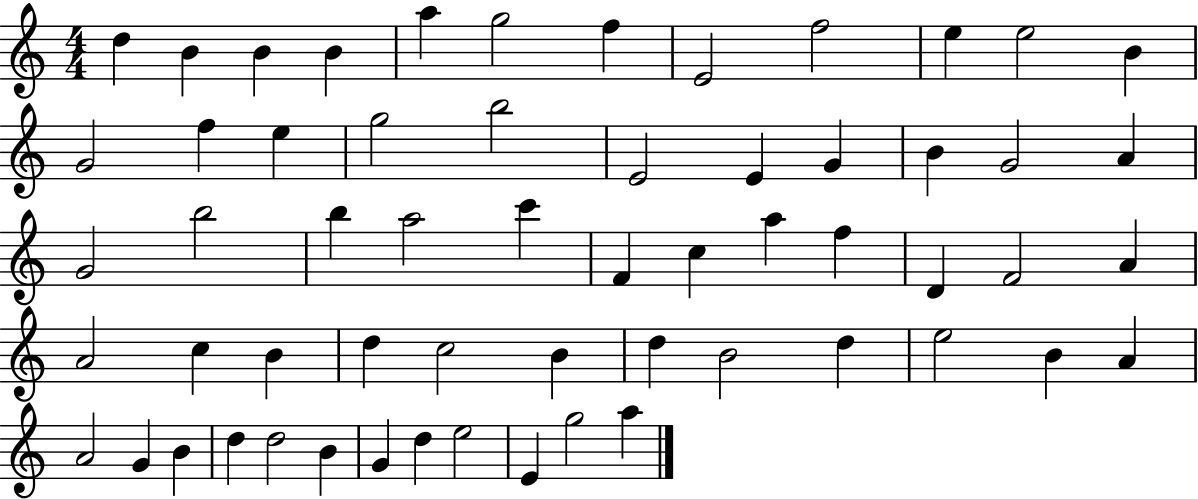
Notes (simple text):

D5/q B4/q B4/q B4/q A5/q G5/h F5/q E4/h F5/h E5/q E5/h B4/q G4/h F5/q E5/q G5/h B5/h E4/h E4/q G4/q B4/q G4/h A4/q G4/h B5/h B5/q A5/h C6/q F4/q C5/q A5/q F5/q D4/q F4/h A4/q A4/h C5/q B4/q D5/q C5/h B4/q D5/q B4/h D5/q E5/h B4/q A4/q A4/h G4/q B4/q D5/q D5/h B4/q G4/q D5/q E5/h E4/q G5/h A5/q